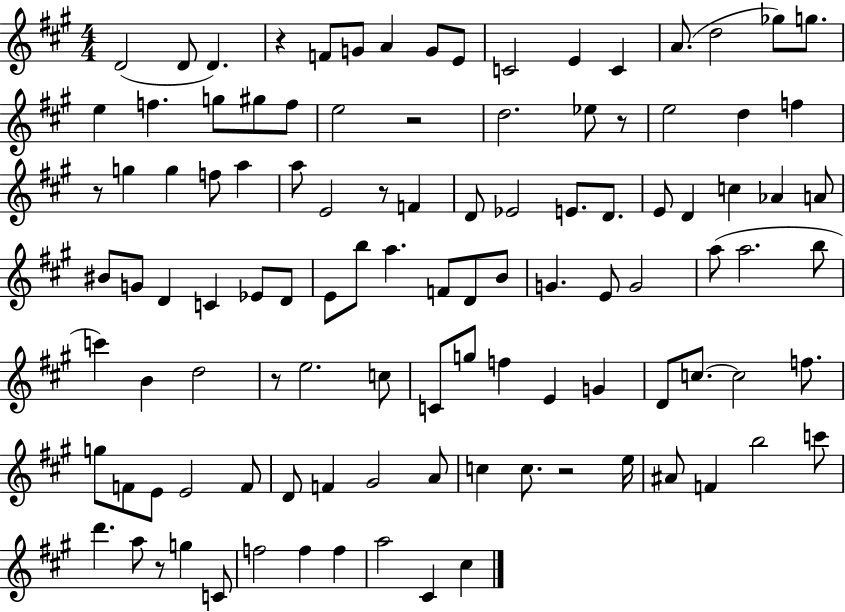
{
  \clef treble
  \numericTimeSignature
  \time 4/4
  \key a \major
  d'2( d'8 d'4.) | r4 f'8 g'8 a'4 g'8 e'8 | c'2 e'4 c'4 | a'8.( d''2 ges''8) g''8. | \break e''4 f''4. g''8 gis''8 f''8 | e''2 r2 | d''2. ees''8 r8 | e''2 d''4 f''4 | \break r8 g''4 g''4 f''8 a''4 | a''8 e'2 r8 f'4 | d'8 ees'2 e'8. d'8. | e'8 d'4 c''4 aes'4 a'8 | \break bis'8 g'8 d'4 c'4 ees'8 d'8 | e'8 b''8 a''4. f'8 d'8 b'8 | g'4. e'8 g'2 | a''8( a''2. b''8 | \break c'''4) b'4 d''2 | r8 e''2. c''8 | c'8 g''8 f''4 e'4 g'4 | d'8 c''8.~ c''2 f''8. | \break g''8 f'8 e'8 e'2 f'8 | d'8 f'4 gis'2 a'8 | c''4 c''8. r2 e''16 | ais'8 f'4 b''2 c'''8 | \break d'''4. a''8 r8 g''4 c'8 | f''2 f''4 f''4 | a''2 cis'4 cis''4 | \bar "|."
}